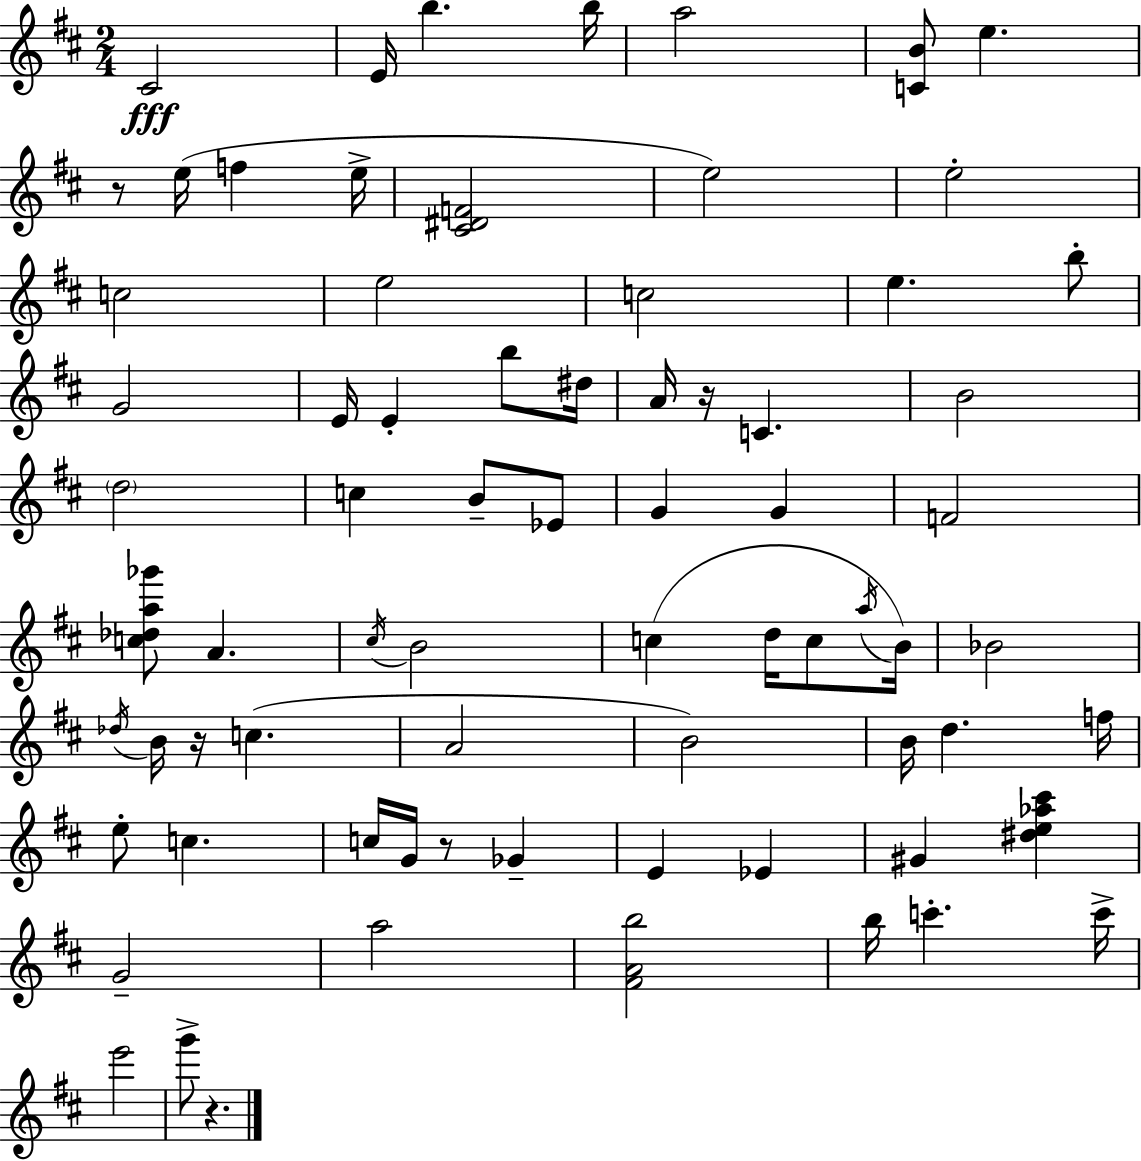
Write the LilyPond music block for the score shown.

{
  \clef treble
  \numericTimeSignature
  \time 2/4
  \key d \major
  cis'2\fff | e'16 b''4. b''16 | a''2 | <c' b'>8 e''4. | \break r8 e''16( f''4 e''16-> | <cis' dis' f'>2 | e''2) | e''2-. | \break c''2 | e''2 | c''2 | e''4. b''8-. | \break g'2 | e'16 e'4-. b''8 dis''16 | a'16 r16 c'4. | b'2 | \break \parenthesize d''2 | c''4 b'8-- ees'8 | g'4 g'4 | f'2 | \break <c'' des'' a'' ges'''>8 a'4. | \acciaccatura { cis''16 } b'2 | c''4( d''16 c''8 \acciaccatura { a''16 } b'16) | bes'2 | \break \acciaccatura { des''16 } b'16 r16 c''4.( | a'2 | b'2) | b'16 d''4. f''16 | \break e''8-. c''4. | c''16 g'16 r8 ges'4-- | e'4 ees'4 | gis'4 <dis'' e'' aes'' cis'''>4 | \break g'2-- | a''2 | <fis' a' b''>2 | b''16 c'''4.-. c'''16-> | \break e'''2 | g'''8-> r4. | \bar "|."
}